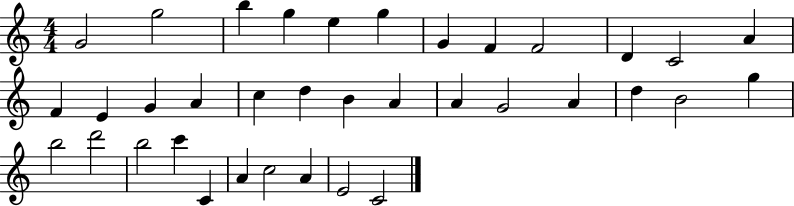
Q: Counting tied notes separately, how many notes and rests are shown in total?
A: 36